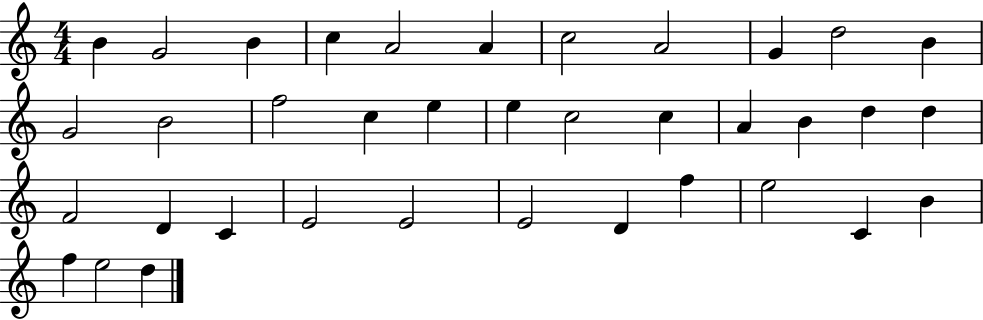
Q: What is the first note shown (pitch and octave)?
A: B4